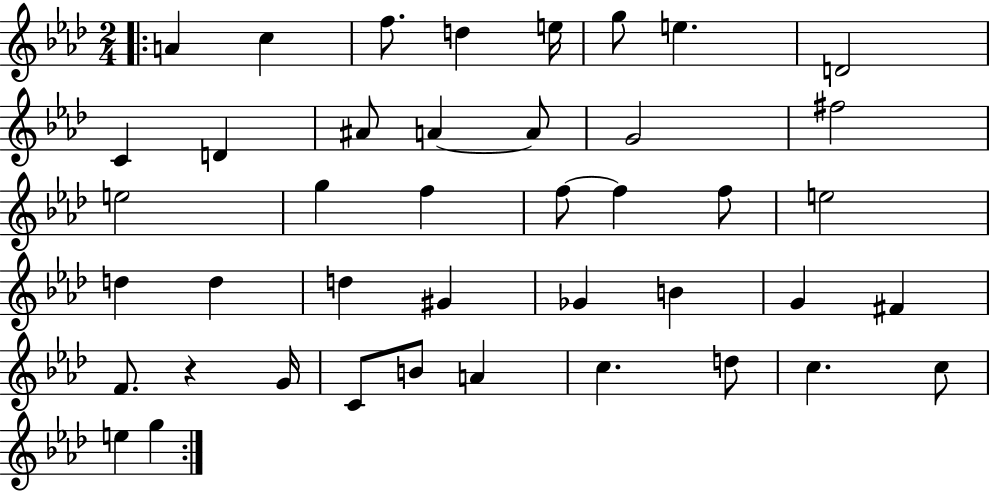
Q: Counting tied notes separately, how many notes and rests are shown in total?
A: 42